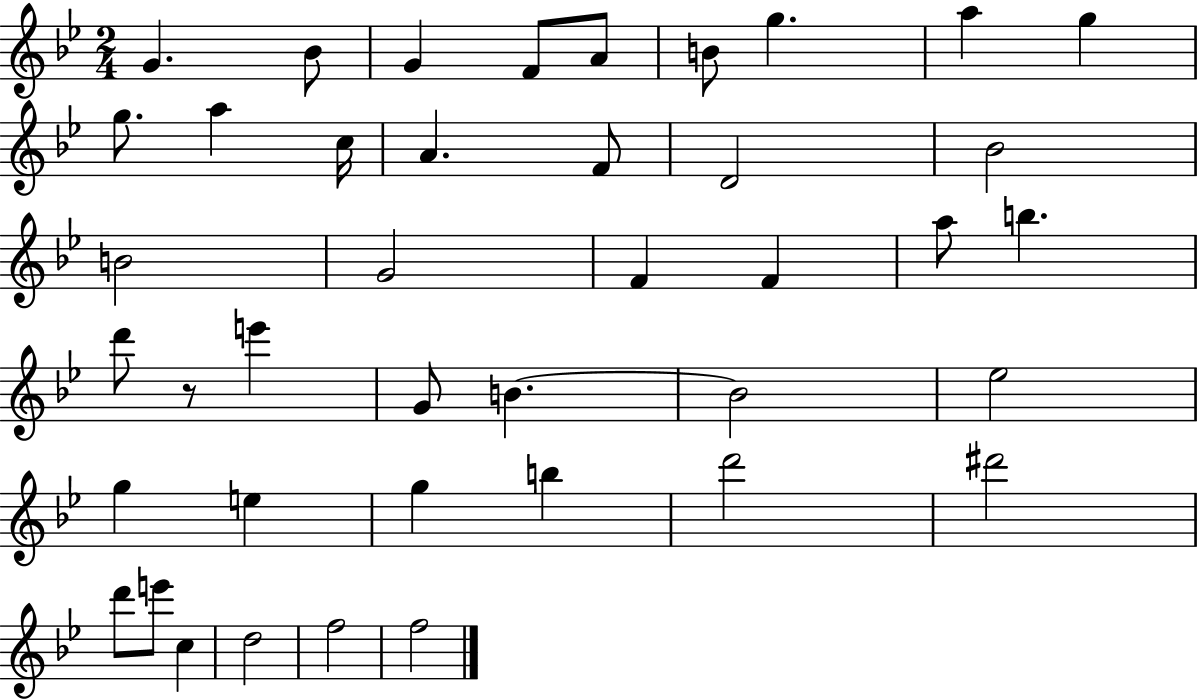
G4/q. Bb4/e G4/q F4/e A4/e B4/e G5/q. A5/q G5/q G5/e. A5/q C5/s A4/q. F4/e D4/h Bb4/h B4/h G4/h F4/q F4/q A5/e B5/q. D6/e R/e E6/q G4/e B4/q. B4/h Eb5/h G5/q E5/q G5/q B5/q D6/h D#6/h D6/e E6/e C5/q D5/h F5/h F5/h